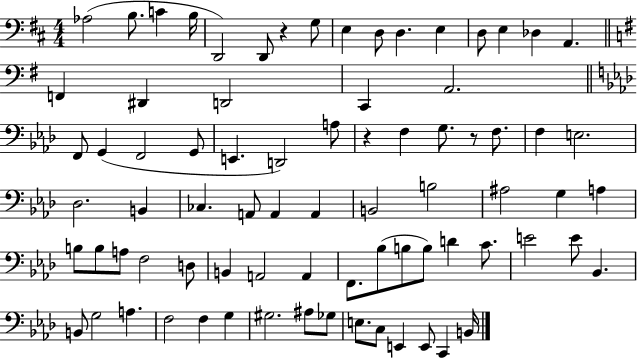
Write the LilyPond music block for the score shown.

{
  \clef bass
  \numericTimeSignature
  \time 4/4
  \key d \major
  aes2( b8. c'4 b16 | d,2) d,8 r4 g8 | e4 d8 d4. e4 | d8 e4 des4 a,4. | \break \bar "||" \break \key g \major f,4 dis,4 d,2 | c,4 a,2. | \bar "||" \break \key aes \major f,8 g,4( f,2 g,8 | e,4. d,2) a8 | r4 f4 g8. r8 f8. | f4 e2. | \break des2. b,4 | ces4. a,8 a,4 a,4 | b,2 b2 | ais2 g4 a4 | \break b8 b8 a8 f2 d8 | b,4 a,2 a,4 | f,8. bes8( b8 b8) d'4 c'8. | e'2 e'8 bes,4. | \break b,8 g2 a4. | f2 f4 g4 | gis2. ais8 ges8 | e8. c8 e,4 e,8 c,4 b,16 | \break \bar "|."
}